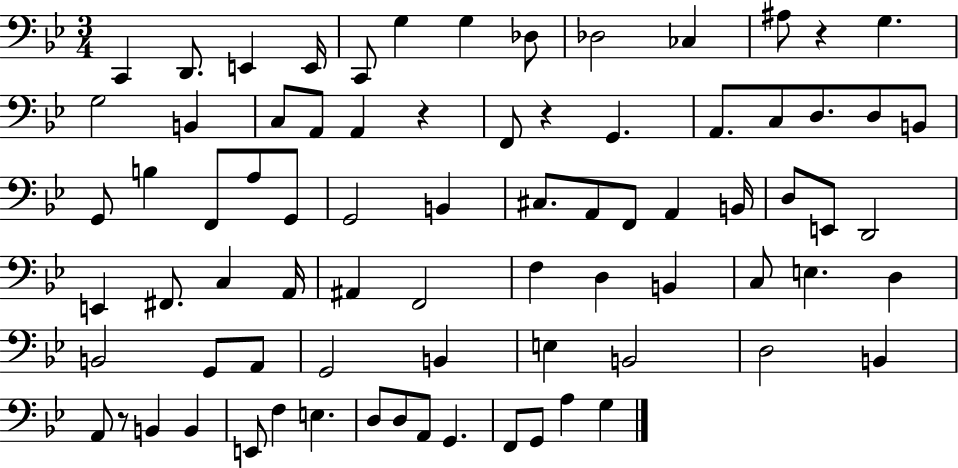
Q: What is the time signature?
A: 3/4